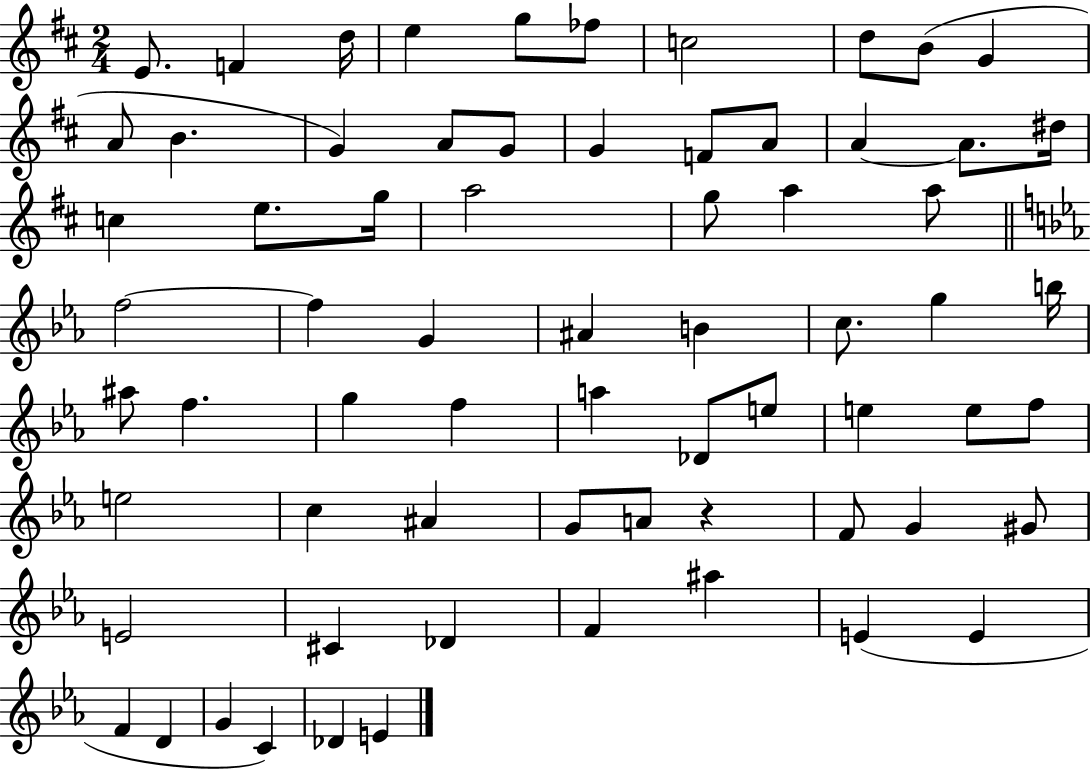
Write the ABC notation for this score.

X:1
T:
M:2/4
L:1/8
K:D
E3/2 =F2 d/2 | e2 g _f | =c4 | d (B G2 |
A B3 | G2) A G | G2 =F A | A2- A3/2 ^d/2 |
=c2 e3/2 g/2 | a4 | g a2 a ||
K:Eb
f4- | f2 G2 | ^A2 =B2 | c3/2 g2 =b/2 |
^a f3 | g2 f2 | =a2 _D =e | =e2 =e f |
=e4 | c2 ^A2 | G =A z2 | F G2 ^G |
=E4 | ^C2 _D2 | F2 ^a2 | (=E2 =E2 |
F2 D2 | G2 C2) | _D2 =E2 |]